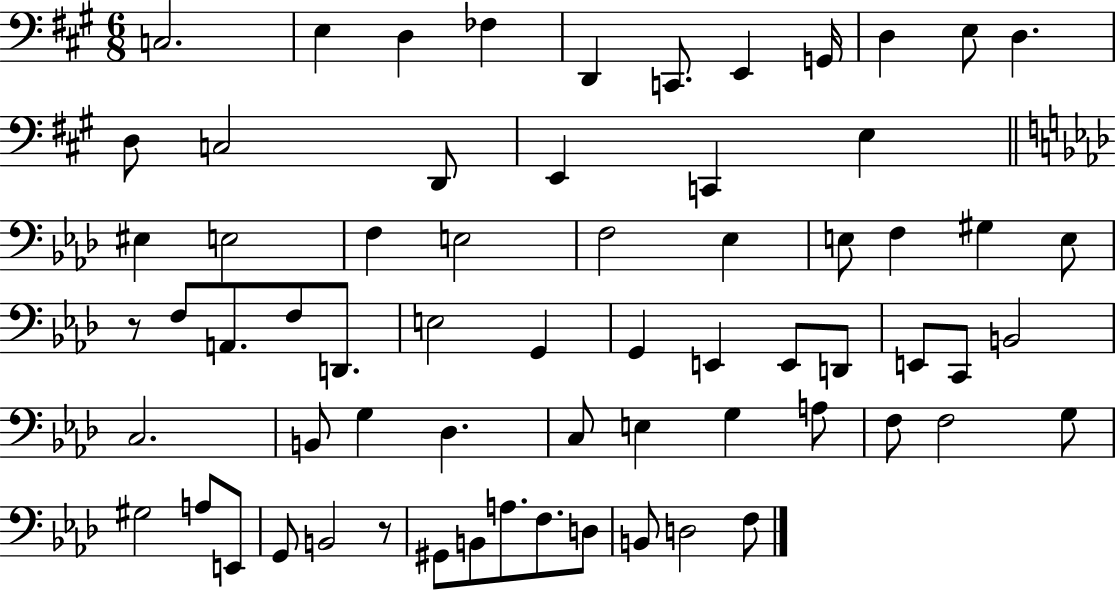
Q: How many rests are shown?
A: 2